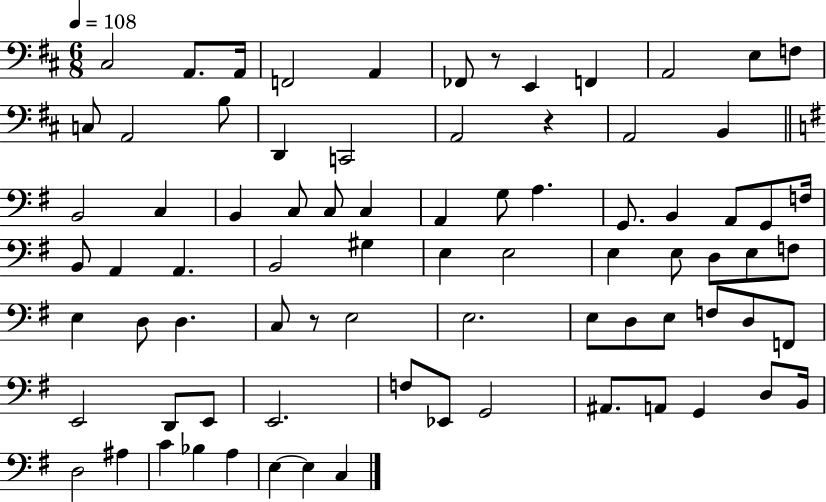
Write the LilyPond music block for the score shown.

{
  \clef bass
  \numericTimeSignature
  \time 6/8
  \key d \major
  \tempo 4 = 108
  cis2 a,8. a,16 | f,2 a,4 | fes,8 r8 e,4 f,4 | a,2 e8 f8 | \break c8 a,2 b8 | d,4 c,2 | a,2 r4 | a,2 b,4 | \break \bar "||" \break \key g \major b,2 c4 | b,4 c8 c8 c4 | a,4 g8 a4. | g,8. b,4 a,8 g,8 f16 | \break b,8 a,4 a,4. | b,2 gis4 | e4 e2 | e4 e8 d8 e8 f8 | \break e4 d8 d4. | c8 r8 e2 | e2. | e8 d8 e8 f8 d8 f,8 | \break e,2 d,8 e,8 | e,2. | f8 ees,8 g,2 | ais,8. a,8 g,4 d8 b,16 | \break d2 ais4 | c'4 bes4 a4 | e4~ e4 c4 | \bar "|."
}